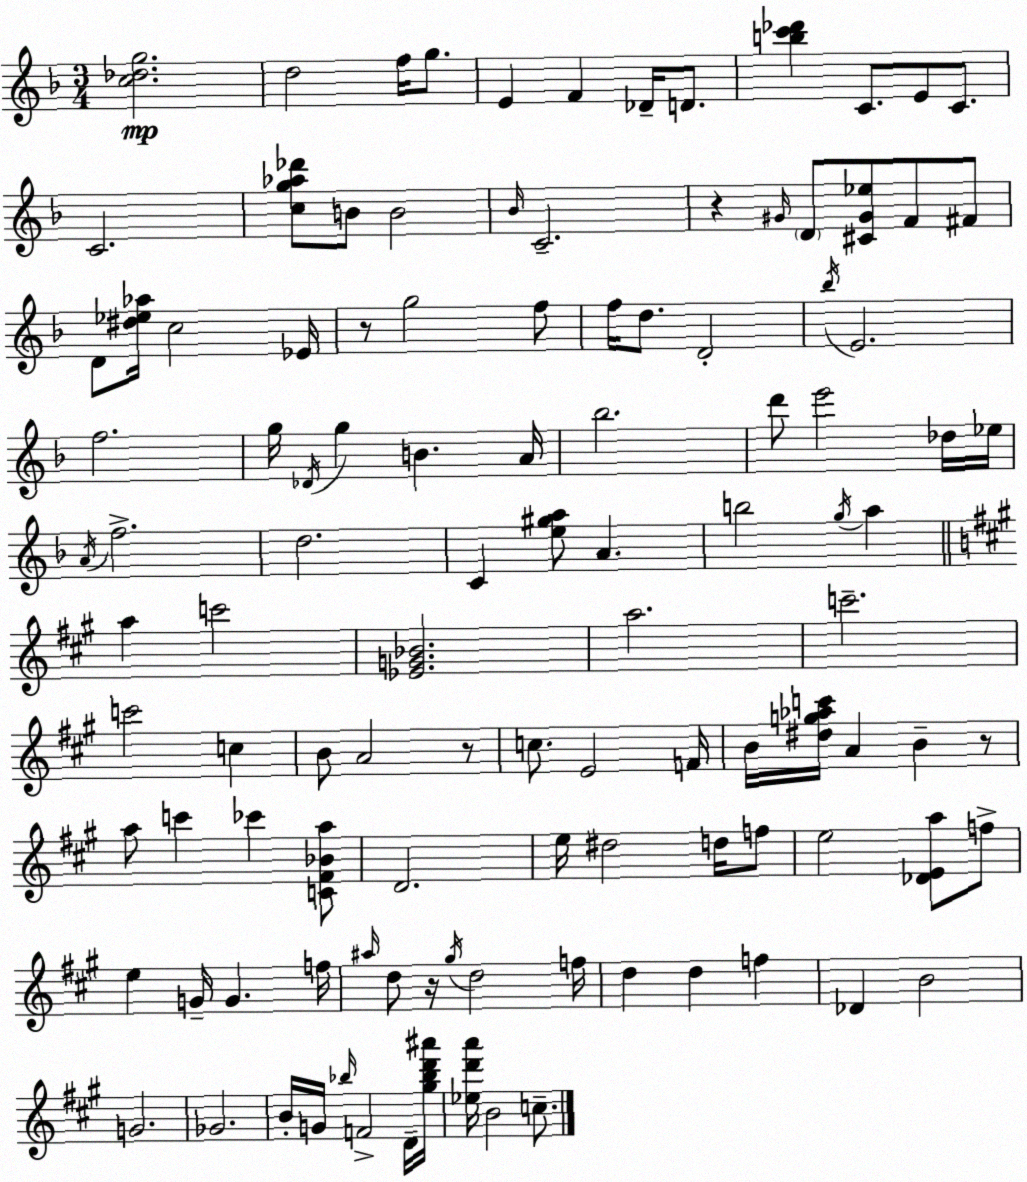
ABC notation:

X:1
T:
M:3/4
L:1/8
K:Dm
!mp![c_dg]6 | d4 f/2 g3/2 | E2 F2 !tenuto!_D/2 =D3/2 | [=bc'_d']2 C3/2 E C3/2 |
C6 | [cg_a_d'] =B =B4 | {B/2} !tenuto!C6 | z2 {^G/2} D [^C^G_e] F ^F |
D [^d_e_a]/2 c4 _E/2 | z g4 f | f/2 d3/2 .D4 | {/b/2} E6 |
f6 | g/2 {/_D/2} g2 =B3 A/2 | b6 | d' e'4 _d/2 _e/2 |
{/A/2} !accent!f6 | d6 | C2 [e^ga] A3 | =b4 {/g/2} a2 ||
K:A
a2 =c'4 | [_E=G_B]6 | a6 | !tenuto!=c'6 |
=c'4 =c2 | B A4 z | =c3/2 E4 =F/2 | B/2 [^d=g_a=c']/2 =A2 !tenuto!B2 z |
a =c'2 _c'2 [=CF_Ba] | D6 | e/2 ^d4 =d/2 =f | e4 [_DEa] !accent!=f |
e2 !tenuto!=G/2 =G3 =f/2 | {^a/2} d z/2 {/g/2} d4 =f/2 | d2 d2 =f2 | _D2 B4 |
=G6 | _G6 | .B/2 =G/2 {_b/2} !accent!=F4 !tenuto!D/2 [^g_bd'^a']/2 | [_ed'a']/2 B4 !tenuto!=c3/2 |]